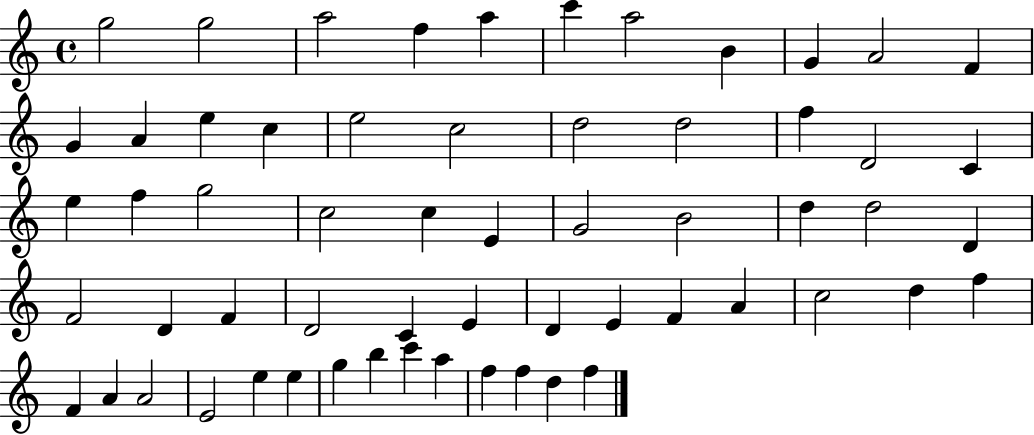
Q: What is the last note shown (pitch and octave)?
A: F5